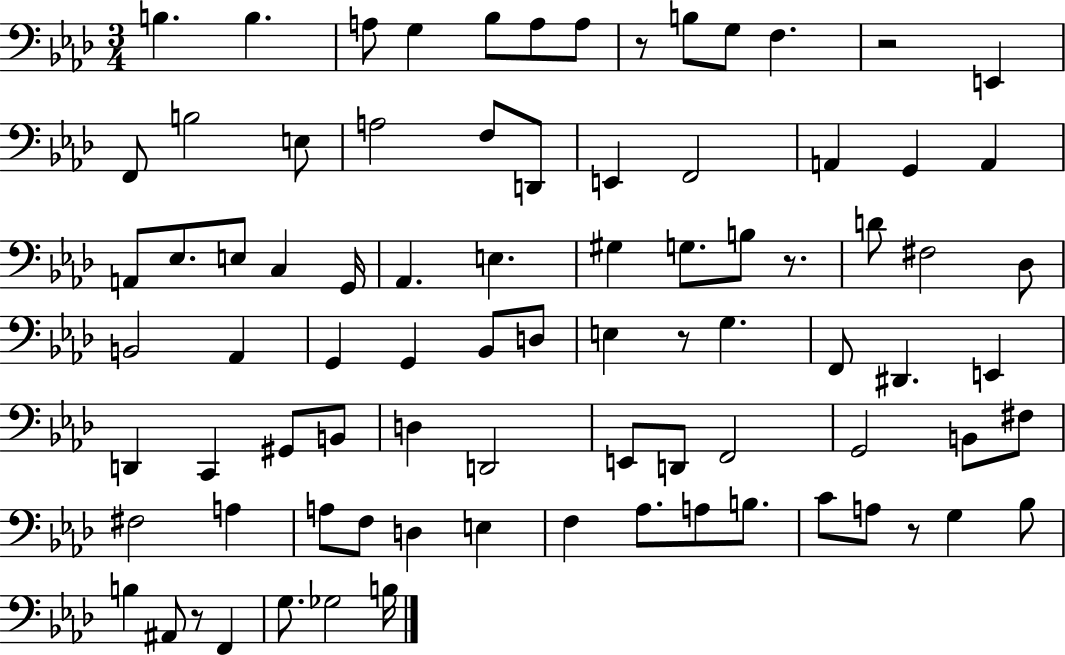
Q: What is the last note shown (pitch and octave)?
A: B3